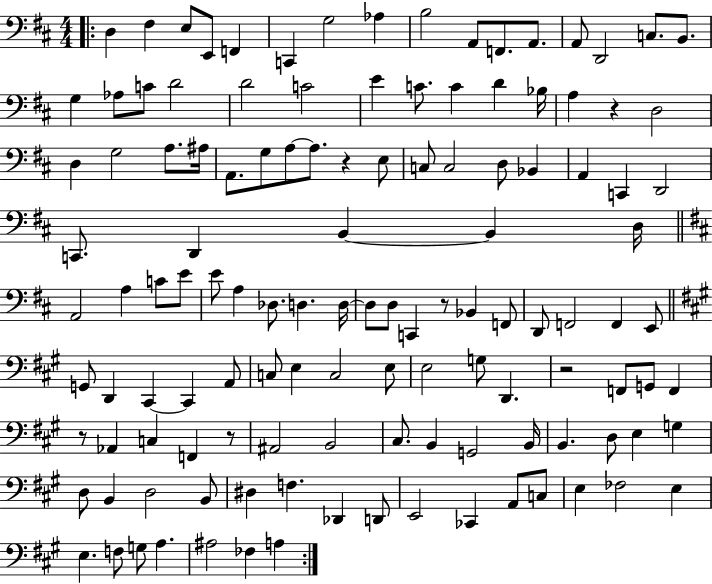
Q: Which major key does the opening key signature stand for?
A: D major